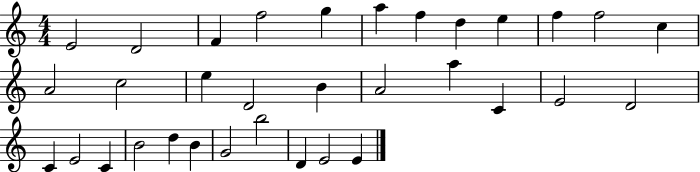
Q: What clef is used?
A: treble